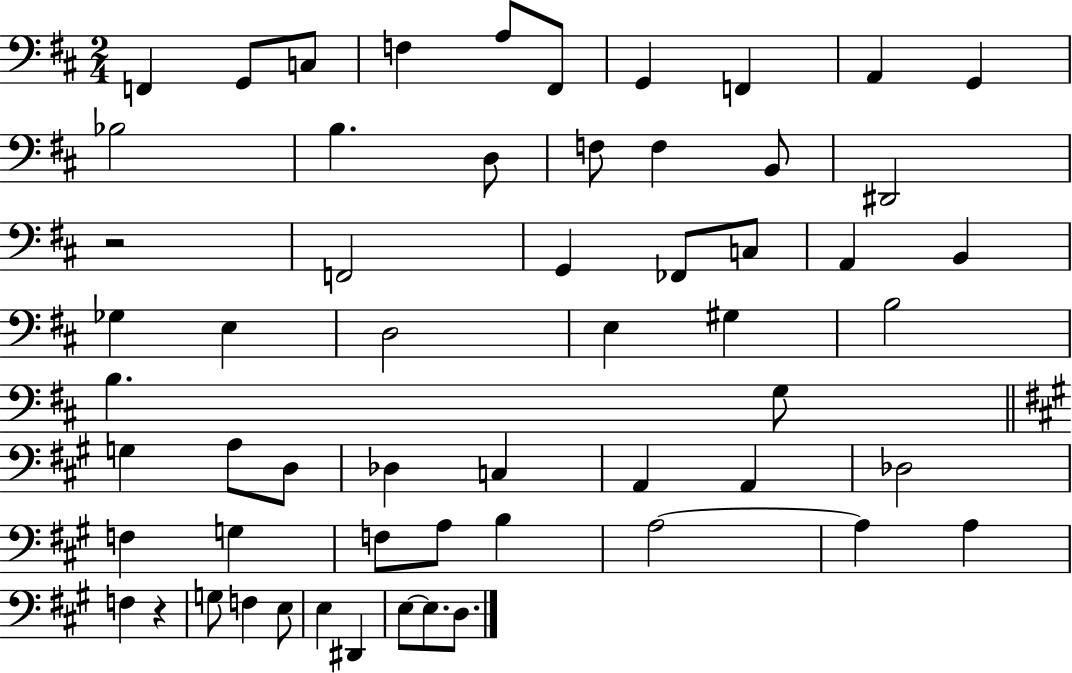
X:1
T:
M:2/4
L:1/8
K:D clef=bass
=F,,2 G,, =C, | =F,2 A, ^F,, | G,,2 =F,,2 | A,,2 G,,2 |
_B,4 | B,3 D, | =F, =F,2 B,, | ^D,,4 |
z4 | =F,,4 | G,,2 _F,, =C, | A,,2 B,,2 |
_G,2 E,2 | D,4 | E,2 ^G,2 | B,4 |
B,3 G, ||
K:A clef=bass
=G,2 A, D, | _D,2 =C,2 | A,,2 A,,2 | _D,4 |
=F,2 =G,2 | =F, A, B,2 | A,4- | A,2 A,2 |
=F,2 z2 | =G, =F,2 E, | E,2 ^D,,2 | E,- E,3/2 D,3/2 |]